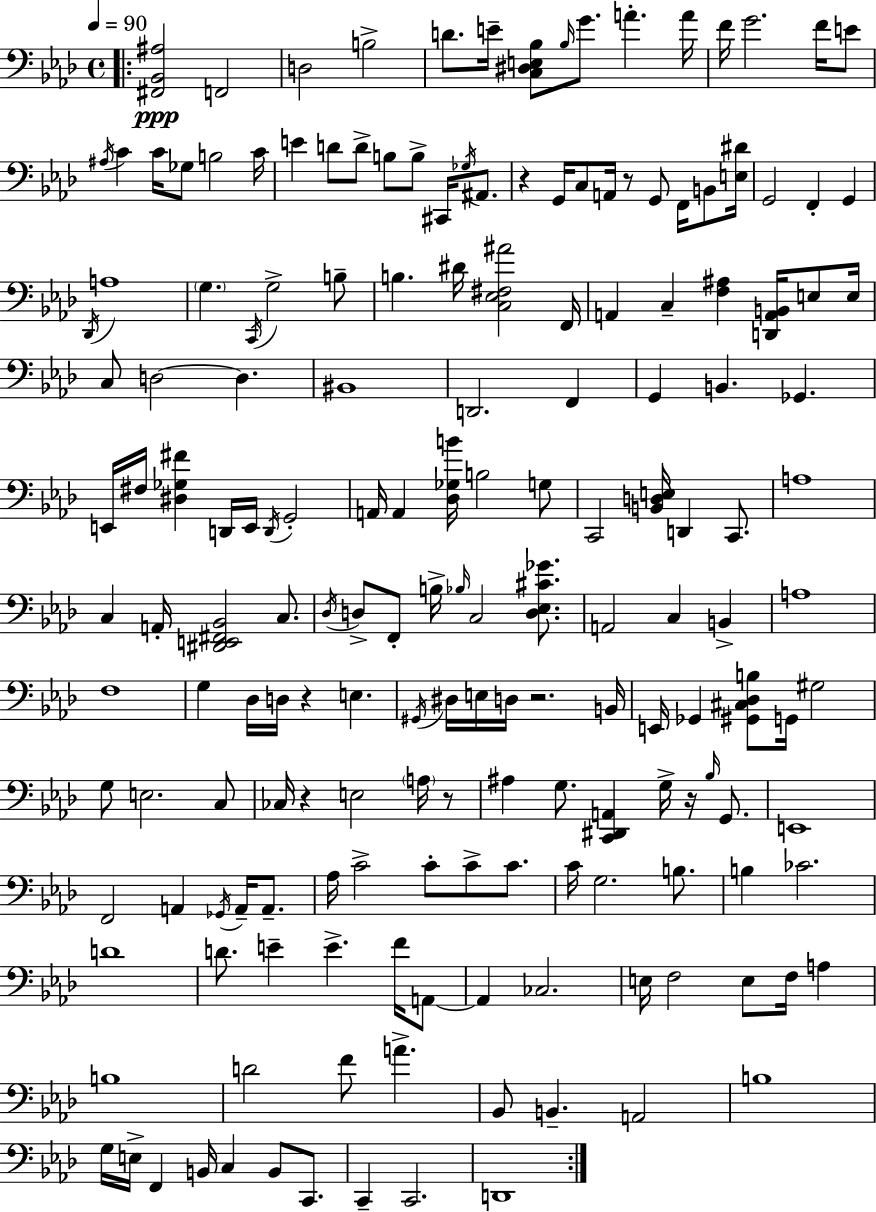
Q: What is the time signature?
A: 4/4